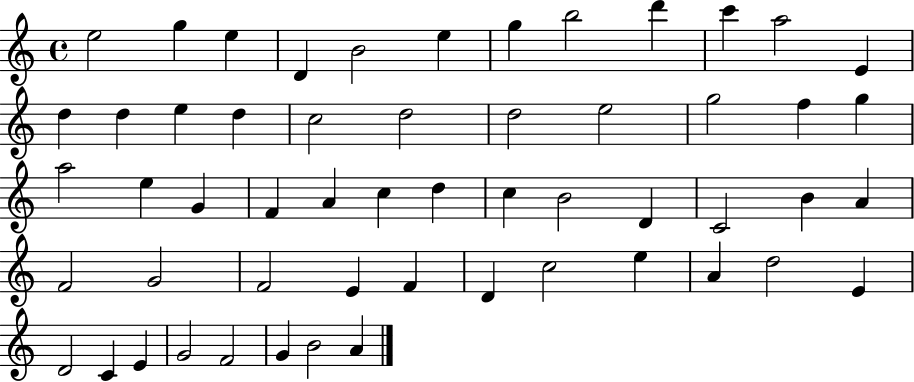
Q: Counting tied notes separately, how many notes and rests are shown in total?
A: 55